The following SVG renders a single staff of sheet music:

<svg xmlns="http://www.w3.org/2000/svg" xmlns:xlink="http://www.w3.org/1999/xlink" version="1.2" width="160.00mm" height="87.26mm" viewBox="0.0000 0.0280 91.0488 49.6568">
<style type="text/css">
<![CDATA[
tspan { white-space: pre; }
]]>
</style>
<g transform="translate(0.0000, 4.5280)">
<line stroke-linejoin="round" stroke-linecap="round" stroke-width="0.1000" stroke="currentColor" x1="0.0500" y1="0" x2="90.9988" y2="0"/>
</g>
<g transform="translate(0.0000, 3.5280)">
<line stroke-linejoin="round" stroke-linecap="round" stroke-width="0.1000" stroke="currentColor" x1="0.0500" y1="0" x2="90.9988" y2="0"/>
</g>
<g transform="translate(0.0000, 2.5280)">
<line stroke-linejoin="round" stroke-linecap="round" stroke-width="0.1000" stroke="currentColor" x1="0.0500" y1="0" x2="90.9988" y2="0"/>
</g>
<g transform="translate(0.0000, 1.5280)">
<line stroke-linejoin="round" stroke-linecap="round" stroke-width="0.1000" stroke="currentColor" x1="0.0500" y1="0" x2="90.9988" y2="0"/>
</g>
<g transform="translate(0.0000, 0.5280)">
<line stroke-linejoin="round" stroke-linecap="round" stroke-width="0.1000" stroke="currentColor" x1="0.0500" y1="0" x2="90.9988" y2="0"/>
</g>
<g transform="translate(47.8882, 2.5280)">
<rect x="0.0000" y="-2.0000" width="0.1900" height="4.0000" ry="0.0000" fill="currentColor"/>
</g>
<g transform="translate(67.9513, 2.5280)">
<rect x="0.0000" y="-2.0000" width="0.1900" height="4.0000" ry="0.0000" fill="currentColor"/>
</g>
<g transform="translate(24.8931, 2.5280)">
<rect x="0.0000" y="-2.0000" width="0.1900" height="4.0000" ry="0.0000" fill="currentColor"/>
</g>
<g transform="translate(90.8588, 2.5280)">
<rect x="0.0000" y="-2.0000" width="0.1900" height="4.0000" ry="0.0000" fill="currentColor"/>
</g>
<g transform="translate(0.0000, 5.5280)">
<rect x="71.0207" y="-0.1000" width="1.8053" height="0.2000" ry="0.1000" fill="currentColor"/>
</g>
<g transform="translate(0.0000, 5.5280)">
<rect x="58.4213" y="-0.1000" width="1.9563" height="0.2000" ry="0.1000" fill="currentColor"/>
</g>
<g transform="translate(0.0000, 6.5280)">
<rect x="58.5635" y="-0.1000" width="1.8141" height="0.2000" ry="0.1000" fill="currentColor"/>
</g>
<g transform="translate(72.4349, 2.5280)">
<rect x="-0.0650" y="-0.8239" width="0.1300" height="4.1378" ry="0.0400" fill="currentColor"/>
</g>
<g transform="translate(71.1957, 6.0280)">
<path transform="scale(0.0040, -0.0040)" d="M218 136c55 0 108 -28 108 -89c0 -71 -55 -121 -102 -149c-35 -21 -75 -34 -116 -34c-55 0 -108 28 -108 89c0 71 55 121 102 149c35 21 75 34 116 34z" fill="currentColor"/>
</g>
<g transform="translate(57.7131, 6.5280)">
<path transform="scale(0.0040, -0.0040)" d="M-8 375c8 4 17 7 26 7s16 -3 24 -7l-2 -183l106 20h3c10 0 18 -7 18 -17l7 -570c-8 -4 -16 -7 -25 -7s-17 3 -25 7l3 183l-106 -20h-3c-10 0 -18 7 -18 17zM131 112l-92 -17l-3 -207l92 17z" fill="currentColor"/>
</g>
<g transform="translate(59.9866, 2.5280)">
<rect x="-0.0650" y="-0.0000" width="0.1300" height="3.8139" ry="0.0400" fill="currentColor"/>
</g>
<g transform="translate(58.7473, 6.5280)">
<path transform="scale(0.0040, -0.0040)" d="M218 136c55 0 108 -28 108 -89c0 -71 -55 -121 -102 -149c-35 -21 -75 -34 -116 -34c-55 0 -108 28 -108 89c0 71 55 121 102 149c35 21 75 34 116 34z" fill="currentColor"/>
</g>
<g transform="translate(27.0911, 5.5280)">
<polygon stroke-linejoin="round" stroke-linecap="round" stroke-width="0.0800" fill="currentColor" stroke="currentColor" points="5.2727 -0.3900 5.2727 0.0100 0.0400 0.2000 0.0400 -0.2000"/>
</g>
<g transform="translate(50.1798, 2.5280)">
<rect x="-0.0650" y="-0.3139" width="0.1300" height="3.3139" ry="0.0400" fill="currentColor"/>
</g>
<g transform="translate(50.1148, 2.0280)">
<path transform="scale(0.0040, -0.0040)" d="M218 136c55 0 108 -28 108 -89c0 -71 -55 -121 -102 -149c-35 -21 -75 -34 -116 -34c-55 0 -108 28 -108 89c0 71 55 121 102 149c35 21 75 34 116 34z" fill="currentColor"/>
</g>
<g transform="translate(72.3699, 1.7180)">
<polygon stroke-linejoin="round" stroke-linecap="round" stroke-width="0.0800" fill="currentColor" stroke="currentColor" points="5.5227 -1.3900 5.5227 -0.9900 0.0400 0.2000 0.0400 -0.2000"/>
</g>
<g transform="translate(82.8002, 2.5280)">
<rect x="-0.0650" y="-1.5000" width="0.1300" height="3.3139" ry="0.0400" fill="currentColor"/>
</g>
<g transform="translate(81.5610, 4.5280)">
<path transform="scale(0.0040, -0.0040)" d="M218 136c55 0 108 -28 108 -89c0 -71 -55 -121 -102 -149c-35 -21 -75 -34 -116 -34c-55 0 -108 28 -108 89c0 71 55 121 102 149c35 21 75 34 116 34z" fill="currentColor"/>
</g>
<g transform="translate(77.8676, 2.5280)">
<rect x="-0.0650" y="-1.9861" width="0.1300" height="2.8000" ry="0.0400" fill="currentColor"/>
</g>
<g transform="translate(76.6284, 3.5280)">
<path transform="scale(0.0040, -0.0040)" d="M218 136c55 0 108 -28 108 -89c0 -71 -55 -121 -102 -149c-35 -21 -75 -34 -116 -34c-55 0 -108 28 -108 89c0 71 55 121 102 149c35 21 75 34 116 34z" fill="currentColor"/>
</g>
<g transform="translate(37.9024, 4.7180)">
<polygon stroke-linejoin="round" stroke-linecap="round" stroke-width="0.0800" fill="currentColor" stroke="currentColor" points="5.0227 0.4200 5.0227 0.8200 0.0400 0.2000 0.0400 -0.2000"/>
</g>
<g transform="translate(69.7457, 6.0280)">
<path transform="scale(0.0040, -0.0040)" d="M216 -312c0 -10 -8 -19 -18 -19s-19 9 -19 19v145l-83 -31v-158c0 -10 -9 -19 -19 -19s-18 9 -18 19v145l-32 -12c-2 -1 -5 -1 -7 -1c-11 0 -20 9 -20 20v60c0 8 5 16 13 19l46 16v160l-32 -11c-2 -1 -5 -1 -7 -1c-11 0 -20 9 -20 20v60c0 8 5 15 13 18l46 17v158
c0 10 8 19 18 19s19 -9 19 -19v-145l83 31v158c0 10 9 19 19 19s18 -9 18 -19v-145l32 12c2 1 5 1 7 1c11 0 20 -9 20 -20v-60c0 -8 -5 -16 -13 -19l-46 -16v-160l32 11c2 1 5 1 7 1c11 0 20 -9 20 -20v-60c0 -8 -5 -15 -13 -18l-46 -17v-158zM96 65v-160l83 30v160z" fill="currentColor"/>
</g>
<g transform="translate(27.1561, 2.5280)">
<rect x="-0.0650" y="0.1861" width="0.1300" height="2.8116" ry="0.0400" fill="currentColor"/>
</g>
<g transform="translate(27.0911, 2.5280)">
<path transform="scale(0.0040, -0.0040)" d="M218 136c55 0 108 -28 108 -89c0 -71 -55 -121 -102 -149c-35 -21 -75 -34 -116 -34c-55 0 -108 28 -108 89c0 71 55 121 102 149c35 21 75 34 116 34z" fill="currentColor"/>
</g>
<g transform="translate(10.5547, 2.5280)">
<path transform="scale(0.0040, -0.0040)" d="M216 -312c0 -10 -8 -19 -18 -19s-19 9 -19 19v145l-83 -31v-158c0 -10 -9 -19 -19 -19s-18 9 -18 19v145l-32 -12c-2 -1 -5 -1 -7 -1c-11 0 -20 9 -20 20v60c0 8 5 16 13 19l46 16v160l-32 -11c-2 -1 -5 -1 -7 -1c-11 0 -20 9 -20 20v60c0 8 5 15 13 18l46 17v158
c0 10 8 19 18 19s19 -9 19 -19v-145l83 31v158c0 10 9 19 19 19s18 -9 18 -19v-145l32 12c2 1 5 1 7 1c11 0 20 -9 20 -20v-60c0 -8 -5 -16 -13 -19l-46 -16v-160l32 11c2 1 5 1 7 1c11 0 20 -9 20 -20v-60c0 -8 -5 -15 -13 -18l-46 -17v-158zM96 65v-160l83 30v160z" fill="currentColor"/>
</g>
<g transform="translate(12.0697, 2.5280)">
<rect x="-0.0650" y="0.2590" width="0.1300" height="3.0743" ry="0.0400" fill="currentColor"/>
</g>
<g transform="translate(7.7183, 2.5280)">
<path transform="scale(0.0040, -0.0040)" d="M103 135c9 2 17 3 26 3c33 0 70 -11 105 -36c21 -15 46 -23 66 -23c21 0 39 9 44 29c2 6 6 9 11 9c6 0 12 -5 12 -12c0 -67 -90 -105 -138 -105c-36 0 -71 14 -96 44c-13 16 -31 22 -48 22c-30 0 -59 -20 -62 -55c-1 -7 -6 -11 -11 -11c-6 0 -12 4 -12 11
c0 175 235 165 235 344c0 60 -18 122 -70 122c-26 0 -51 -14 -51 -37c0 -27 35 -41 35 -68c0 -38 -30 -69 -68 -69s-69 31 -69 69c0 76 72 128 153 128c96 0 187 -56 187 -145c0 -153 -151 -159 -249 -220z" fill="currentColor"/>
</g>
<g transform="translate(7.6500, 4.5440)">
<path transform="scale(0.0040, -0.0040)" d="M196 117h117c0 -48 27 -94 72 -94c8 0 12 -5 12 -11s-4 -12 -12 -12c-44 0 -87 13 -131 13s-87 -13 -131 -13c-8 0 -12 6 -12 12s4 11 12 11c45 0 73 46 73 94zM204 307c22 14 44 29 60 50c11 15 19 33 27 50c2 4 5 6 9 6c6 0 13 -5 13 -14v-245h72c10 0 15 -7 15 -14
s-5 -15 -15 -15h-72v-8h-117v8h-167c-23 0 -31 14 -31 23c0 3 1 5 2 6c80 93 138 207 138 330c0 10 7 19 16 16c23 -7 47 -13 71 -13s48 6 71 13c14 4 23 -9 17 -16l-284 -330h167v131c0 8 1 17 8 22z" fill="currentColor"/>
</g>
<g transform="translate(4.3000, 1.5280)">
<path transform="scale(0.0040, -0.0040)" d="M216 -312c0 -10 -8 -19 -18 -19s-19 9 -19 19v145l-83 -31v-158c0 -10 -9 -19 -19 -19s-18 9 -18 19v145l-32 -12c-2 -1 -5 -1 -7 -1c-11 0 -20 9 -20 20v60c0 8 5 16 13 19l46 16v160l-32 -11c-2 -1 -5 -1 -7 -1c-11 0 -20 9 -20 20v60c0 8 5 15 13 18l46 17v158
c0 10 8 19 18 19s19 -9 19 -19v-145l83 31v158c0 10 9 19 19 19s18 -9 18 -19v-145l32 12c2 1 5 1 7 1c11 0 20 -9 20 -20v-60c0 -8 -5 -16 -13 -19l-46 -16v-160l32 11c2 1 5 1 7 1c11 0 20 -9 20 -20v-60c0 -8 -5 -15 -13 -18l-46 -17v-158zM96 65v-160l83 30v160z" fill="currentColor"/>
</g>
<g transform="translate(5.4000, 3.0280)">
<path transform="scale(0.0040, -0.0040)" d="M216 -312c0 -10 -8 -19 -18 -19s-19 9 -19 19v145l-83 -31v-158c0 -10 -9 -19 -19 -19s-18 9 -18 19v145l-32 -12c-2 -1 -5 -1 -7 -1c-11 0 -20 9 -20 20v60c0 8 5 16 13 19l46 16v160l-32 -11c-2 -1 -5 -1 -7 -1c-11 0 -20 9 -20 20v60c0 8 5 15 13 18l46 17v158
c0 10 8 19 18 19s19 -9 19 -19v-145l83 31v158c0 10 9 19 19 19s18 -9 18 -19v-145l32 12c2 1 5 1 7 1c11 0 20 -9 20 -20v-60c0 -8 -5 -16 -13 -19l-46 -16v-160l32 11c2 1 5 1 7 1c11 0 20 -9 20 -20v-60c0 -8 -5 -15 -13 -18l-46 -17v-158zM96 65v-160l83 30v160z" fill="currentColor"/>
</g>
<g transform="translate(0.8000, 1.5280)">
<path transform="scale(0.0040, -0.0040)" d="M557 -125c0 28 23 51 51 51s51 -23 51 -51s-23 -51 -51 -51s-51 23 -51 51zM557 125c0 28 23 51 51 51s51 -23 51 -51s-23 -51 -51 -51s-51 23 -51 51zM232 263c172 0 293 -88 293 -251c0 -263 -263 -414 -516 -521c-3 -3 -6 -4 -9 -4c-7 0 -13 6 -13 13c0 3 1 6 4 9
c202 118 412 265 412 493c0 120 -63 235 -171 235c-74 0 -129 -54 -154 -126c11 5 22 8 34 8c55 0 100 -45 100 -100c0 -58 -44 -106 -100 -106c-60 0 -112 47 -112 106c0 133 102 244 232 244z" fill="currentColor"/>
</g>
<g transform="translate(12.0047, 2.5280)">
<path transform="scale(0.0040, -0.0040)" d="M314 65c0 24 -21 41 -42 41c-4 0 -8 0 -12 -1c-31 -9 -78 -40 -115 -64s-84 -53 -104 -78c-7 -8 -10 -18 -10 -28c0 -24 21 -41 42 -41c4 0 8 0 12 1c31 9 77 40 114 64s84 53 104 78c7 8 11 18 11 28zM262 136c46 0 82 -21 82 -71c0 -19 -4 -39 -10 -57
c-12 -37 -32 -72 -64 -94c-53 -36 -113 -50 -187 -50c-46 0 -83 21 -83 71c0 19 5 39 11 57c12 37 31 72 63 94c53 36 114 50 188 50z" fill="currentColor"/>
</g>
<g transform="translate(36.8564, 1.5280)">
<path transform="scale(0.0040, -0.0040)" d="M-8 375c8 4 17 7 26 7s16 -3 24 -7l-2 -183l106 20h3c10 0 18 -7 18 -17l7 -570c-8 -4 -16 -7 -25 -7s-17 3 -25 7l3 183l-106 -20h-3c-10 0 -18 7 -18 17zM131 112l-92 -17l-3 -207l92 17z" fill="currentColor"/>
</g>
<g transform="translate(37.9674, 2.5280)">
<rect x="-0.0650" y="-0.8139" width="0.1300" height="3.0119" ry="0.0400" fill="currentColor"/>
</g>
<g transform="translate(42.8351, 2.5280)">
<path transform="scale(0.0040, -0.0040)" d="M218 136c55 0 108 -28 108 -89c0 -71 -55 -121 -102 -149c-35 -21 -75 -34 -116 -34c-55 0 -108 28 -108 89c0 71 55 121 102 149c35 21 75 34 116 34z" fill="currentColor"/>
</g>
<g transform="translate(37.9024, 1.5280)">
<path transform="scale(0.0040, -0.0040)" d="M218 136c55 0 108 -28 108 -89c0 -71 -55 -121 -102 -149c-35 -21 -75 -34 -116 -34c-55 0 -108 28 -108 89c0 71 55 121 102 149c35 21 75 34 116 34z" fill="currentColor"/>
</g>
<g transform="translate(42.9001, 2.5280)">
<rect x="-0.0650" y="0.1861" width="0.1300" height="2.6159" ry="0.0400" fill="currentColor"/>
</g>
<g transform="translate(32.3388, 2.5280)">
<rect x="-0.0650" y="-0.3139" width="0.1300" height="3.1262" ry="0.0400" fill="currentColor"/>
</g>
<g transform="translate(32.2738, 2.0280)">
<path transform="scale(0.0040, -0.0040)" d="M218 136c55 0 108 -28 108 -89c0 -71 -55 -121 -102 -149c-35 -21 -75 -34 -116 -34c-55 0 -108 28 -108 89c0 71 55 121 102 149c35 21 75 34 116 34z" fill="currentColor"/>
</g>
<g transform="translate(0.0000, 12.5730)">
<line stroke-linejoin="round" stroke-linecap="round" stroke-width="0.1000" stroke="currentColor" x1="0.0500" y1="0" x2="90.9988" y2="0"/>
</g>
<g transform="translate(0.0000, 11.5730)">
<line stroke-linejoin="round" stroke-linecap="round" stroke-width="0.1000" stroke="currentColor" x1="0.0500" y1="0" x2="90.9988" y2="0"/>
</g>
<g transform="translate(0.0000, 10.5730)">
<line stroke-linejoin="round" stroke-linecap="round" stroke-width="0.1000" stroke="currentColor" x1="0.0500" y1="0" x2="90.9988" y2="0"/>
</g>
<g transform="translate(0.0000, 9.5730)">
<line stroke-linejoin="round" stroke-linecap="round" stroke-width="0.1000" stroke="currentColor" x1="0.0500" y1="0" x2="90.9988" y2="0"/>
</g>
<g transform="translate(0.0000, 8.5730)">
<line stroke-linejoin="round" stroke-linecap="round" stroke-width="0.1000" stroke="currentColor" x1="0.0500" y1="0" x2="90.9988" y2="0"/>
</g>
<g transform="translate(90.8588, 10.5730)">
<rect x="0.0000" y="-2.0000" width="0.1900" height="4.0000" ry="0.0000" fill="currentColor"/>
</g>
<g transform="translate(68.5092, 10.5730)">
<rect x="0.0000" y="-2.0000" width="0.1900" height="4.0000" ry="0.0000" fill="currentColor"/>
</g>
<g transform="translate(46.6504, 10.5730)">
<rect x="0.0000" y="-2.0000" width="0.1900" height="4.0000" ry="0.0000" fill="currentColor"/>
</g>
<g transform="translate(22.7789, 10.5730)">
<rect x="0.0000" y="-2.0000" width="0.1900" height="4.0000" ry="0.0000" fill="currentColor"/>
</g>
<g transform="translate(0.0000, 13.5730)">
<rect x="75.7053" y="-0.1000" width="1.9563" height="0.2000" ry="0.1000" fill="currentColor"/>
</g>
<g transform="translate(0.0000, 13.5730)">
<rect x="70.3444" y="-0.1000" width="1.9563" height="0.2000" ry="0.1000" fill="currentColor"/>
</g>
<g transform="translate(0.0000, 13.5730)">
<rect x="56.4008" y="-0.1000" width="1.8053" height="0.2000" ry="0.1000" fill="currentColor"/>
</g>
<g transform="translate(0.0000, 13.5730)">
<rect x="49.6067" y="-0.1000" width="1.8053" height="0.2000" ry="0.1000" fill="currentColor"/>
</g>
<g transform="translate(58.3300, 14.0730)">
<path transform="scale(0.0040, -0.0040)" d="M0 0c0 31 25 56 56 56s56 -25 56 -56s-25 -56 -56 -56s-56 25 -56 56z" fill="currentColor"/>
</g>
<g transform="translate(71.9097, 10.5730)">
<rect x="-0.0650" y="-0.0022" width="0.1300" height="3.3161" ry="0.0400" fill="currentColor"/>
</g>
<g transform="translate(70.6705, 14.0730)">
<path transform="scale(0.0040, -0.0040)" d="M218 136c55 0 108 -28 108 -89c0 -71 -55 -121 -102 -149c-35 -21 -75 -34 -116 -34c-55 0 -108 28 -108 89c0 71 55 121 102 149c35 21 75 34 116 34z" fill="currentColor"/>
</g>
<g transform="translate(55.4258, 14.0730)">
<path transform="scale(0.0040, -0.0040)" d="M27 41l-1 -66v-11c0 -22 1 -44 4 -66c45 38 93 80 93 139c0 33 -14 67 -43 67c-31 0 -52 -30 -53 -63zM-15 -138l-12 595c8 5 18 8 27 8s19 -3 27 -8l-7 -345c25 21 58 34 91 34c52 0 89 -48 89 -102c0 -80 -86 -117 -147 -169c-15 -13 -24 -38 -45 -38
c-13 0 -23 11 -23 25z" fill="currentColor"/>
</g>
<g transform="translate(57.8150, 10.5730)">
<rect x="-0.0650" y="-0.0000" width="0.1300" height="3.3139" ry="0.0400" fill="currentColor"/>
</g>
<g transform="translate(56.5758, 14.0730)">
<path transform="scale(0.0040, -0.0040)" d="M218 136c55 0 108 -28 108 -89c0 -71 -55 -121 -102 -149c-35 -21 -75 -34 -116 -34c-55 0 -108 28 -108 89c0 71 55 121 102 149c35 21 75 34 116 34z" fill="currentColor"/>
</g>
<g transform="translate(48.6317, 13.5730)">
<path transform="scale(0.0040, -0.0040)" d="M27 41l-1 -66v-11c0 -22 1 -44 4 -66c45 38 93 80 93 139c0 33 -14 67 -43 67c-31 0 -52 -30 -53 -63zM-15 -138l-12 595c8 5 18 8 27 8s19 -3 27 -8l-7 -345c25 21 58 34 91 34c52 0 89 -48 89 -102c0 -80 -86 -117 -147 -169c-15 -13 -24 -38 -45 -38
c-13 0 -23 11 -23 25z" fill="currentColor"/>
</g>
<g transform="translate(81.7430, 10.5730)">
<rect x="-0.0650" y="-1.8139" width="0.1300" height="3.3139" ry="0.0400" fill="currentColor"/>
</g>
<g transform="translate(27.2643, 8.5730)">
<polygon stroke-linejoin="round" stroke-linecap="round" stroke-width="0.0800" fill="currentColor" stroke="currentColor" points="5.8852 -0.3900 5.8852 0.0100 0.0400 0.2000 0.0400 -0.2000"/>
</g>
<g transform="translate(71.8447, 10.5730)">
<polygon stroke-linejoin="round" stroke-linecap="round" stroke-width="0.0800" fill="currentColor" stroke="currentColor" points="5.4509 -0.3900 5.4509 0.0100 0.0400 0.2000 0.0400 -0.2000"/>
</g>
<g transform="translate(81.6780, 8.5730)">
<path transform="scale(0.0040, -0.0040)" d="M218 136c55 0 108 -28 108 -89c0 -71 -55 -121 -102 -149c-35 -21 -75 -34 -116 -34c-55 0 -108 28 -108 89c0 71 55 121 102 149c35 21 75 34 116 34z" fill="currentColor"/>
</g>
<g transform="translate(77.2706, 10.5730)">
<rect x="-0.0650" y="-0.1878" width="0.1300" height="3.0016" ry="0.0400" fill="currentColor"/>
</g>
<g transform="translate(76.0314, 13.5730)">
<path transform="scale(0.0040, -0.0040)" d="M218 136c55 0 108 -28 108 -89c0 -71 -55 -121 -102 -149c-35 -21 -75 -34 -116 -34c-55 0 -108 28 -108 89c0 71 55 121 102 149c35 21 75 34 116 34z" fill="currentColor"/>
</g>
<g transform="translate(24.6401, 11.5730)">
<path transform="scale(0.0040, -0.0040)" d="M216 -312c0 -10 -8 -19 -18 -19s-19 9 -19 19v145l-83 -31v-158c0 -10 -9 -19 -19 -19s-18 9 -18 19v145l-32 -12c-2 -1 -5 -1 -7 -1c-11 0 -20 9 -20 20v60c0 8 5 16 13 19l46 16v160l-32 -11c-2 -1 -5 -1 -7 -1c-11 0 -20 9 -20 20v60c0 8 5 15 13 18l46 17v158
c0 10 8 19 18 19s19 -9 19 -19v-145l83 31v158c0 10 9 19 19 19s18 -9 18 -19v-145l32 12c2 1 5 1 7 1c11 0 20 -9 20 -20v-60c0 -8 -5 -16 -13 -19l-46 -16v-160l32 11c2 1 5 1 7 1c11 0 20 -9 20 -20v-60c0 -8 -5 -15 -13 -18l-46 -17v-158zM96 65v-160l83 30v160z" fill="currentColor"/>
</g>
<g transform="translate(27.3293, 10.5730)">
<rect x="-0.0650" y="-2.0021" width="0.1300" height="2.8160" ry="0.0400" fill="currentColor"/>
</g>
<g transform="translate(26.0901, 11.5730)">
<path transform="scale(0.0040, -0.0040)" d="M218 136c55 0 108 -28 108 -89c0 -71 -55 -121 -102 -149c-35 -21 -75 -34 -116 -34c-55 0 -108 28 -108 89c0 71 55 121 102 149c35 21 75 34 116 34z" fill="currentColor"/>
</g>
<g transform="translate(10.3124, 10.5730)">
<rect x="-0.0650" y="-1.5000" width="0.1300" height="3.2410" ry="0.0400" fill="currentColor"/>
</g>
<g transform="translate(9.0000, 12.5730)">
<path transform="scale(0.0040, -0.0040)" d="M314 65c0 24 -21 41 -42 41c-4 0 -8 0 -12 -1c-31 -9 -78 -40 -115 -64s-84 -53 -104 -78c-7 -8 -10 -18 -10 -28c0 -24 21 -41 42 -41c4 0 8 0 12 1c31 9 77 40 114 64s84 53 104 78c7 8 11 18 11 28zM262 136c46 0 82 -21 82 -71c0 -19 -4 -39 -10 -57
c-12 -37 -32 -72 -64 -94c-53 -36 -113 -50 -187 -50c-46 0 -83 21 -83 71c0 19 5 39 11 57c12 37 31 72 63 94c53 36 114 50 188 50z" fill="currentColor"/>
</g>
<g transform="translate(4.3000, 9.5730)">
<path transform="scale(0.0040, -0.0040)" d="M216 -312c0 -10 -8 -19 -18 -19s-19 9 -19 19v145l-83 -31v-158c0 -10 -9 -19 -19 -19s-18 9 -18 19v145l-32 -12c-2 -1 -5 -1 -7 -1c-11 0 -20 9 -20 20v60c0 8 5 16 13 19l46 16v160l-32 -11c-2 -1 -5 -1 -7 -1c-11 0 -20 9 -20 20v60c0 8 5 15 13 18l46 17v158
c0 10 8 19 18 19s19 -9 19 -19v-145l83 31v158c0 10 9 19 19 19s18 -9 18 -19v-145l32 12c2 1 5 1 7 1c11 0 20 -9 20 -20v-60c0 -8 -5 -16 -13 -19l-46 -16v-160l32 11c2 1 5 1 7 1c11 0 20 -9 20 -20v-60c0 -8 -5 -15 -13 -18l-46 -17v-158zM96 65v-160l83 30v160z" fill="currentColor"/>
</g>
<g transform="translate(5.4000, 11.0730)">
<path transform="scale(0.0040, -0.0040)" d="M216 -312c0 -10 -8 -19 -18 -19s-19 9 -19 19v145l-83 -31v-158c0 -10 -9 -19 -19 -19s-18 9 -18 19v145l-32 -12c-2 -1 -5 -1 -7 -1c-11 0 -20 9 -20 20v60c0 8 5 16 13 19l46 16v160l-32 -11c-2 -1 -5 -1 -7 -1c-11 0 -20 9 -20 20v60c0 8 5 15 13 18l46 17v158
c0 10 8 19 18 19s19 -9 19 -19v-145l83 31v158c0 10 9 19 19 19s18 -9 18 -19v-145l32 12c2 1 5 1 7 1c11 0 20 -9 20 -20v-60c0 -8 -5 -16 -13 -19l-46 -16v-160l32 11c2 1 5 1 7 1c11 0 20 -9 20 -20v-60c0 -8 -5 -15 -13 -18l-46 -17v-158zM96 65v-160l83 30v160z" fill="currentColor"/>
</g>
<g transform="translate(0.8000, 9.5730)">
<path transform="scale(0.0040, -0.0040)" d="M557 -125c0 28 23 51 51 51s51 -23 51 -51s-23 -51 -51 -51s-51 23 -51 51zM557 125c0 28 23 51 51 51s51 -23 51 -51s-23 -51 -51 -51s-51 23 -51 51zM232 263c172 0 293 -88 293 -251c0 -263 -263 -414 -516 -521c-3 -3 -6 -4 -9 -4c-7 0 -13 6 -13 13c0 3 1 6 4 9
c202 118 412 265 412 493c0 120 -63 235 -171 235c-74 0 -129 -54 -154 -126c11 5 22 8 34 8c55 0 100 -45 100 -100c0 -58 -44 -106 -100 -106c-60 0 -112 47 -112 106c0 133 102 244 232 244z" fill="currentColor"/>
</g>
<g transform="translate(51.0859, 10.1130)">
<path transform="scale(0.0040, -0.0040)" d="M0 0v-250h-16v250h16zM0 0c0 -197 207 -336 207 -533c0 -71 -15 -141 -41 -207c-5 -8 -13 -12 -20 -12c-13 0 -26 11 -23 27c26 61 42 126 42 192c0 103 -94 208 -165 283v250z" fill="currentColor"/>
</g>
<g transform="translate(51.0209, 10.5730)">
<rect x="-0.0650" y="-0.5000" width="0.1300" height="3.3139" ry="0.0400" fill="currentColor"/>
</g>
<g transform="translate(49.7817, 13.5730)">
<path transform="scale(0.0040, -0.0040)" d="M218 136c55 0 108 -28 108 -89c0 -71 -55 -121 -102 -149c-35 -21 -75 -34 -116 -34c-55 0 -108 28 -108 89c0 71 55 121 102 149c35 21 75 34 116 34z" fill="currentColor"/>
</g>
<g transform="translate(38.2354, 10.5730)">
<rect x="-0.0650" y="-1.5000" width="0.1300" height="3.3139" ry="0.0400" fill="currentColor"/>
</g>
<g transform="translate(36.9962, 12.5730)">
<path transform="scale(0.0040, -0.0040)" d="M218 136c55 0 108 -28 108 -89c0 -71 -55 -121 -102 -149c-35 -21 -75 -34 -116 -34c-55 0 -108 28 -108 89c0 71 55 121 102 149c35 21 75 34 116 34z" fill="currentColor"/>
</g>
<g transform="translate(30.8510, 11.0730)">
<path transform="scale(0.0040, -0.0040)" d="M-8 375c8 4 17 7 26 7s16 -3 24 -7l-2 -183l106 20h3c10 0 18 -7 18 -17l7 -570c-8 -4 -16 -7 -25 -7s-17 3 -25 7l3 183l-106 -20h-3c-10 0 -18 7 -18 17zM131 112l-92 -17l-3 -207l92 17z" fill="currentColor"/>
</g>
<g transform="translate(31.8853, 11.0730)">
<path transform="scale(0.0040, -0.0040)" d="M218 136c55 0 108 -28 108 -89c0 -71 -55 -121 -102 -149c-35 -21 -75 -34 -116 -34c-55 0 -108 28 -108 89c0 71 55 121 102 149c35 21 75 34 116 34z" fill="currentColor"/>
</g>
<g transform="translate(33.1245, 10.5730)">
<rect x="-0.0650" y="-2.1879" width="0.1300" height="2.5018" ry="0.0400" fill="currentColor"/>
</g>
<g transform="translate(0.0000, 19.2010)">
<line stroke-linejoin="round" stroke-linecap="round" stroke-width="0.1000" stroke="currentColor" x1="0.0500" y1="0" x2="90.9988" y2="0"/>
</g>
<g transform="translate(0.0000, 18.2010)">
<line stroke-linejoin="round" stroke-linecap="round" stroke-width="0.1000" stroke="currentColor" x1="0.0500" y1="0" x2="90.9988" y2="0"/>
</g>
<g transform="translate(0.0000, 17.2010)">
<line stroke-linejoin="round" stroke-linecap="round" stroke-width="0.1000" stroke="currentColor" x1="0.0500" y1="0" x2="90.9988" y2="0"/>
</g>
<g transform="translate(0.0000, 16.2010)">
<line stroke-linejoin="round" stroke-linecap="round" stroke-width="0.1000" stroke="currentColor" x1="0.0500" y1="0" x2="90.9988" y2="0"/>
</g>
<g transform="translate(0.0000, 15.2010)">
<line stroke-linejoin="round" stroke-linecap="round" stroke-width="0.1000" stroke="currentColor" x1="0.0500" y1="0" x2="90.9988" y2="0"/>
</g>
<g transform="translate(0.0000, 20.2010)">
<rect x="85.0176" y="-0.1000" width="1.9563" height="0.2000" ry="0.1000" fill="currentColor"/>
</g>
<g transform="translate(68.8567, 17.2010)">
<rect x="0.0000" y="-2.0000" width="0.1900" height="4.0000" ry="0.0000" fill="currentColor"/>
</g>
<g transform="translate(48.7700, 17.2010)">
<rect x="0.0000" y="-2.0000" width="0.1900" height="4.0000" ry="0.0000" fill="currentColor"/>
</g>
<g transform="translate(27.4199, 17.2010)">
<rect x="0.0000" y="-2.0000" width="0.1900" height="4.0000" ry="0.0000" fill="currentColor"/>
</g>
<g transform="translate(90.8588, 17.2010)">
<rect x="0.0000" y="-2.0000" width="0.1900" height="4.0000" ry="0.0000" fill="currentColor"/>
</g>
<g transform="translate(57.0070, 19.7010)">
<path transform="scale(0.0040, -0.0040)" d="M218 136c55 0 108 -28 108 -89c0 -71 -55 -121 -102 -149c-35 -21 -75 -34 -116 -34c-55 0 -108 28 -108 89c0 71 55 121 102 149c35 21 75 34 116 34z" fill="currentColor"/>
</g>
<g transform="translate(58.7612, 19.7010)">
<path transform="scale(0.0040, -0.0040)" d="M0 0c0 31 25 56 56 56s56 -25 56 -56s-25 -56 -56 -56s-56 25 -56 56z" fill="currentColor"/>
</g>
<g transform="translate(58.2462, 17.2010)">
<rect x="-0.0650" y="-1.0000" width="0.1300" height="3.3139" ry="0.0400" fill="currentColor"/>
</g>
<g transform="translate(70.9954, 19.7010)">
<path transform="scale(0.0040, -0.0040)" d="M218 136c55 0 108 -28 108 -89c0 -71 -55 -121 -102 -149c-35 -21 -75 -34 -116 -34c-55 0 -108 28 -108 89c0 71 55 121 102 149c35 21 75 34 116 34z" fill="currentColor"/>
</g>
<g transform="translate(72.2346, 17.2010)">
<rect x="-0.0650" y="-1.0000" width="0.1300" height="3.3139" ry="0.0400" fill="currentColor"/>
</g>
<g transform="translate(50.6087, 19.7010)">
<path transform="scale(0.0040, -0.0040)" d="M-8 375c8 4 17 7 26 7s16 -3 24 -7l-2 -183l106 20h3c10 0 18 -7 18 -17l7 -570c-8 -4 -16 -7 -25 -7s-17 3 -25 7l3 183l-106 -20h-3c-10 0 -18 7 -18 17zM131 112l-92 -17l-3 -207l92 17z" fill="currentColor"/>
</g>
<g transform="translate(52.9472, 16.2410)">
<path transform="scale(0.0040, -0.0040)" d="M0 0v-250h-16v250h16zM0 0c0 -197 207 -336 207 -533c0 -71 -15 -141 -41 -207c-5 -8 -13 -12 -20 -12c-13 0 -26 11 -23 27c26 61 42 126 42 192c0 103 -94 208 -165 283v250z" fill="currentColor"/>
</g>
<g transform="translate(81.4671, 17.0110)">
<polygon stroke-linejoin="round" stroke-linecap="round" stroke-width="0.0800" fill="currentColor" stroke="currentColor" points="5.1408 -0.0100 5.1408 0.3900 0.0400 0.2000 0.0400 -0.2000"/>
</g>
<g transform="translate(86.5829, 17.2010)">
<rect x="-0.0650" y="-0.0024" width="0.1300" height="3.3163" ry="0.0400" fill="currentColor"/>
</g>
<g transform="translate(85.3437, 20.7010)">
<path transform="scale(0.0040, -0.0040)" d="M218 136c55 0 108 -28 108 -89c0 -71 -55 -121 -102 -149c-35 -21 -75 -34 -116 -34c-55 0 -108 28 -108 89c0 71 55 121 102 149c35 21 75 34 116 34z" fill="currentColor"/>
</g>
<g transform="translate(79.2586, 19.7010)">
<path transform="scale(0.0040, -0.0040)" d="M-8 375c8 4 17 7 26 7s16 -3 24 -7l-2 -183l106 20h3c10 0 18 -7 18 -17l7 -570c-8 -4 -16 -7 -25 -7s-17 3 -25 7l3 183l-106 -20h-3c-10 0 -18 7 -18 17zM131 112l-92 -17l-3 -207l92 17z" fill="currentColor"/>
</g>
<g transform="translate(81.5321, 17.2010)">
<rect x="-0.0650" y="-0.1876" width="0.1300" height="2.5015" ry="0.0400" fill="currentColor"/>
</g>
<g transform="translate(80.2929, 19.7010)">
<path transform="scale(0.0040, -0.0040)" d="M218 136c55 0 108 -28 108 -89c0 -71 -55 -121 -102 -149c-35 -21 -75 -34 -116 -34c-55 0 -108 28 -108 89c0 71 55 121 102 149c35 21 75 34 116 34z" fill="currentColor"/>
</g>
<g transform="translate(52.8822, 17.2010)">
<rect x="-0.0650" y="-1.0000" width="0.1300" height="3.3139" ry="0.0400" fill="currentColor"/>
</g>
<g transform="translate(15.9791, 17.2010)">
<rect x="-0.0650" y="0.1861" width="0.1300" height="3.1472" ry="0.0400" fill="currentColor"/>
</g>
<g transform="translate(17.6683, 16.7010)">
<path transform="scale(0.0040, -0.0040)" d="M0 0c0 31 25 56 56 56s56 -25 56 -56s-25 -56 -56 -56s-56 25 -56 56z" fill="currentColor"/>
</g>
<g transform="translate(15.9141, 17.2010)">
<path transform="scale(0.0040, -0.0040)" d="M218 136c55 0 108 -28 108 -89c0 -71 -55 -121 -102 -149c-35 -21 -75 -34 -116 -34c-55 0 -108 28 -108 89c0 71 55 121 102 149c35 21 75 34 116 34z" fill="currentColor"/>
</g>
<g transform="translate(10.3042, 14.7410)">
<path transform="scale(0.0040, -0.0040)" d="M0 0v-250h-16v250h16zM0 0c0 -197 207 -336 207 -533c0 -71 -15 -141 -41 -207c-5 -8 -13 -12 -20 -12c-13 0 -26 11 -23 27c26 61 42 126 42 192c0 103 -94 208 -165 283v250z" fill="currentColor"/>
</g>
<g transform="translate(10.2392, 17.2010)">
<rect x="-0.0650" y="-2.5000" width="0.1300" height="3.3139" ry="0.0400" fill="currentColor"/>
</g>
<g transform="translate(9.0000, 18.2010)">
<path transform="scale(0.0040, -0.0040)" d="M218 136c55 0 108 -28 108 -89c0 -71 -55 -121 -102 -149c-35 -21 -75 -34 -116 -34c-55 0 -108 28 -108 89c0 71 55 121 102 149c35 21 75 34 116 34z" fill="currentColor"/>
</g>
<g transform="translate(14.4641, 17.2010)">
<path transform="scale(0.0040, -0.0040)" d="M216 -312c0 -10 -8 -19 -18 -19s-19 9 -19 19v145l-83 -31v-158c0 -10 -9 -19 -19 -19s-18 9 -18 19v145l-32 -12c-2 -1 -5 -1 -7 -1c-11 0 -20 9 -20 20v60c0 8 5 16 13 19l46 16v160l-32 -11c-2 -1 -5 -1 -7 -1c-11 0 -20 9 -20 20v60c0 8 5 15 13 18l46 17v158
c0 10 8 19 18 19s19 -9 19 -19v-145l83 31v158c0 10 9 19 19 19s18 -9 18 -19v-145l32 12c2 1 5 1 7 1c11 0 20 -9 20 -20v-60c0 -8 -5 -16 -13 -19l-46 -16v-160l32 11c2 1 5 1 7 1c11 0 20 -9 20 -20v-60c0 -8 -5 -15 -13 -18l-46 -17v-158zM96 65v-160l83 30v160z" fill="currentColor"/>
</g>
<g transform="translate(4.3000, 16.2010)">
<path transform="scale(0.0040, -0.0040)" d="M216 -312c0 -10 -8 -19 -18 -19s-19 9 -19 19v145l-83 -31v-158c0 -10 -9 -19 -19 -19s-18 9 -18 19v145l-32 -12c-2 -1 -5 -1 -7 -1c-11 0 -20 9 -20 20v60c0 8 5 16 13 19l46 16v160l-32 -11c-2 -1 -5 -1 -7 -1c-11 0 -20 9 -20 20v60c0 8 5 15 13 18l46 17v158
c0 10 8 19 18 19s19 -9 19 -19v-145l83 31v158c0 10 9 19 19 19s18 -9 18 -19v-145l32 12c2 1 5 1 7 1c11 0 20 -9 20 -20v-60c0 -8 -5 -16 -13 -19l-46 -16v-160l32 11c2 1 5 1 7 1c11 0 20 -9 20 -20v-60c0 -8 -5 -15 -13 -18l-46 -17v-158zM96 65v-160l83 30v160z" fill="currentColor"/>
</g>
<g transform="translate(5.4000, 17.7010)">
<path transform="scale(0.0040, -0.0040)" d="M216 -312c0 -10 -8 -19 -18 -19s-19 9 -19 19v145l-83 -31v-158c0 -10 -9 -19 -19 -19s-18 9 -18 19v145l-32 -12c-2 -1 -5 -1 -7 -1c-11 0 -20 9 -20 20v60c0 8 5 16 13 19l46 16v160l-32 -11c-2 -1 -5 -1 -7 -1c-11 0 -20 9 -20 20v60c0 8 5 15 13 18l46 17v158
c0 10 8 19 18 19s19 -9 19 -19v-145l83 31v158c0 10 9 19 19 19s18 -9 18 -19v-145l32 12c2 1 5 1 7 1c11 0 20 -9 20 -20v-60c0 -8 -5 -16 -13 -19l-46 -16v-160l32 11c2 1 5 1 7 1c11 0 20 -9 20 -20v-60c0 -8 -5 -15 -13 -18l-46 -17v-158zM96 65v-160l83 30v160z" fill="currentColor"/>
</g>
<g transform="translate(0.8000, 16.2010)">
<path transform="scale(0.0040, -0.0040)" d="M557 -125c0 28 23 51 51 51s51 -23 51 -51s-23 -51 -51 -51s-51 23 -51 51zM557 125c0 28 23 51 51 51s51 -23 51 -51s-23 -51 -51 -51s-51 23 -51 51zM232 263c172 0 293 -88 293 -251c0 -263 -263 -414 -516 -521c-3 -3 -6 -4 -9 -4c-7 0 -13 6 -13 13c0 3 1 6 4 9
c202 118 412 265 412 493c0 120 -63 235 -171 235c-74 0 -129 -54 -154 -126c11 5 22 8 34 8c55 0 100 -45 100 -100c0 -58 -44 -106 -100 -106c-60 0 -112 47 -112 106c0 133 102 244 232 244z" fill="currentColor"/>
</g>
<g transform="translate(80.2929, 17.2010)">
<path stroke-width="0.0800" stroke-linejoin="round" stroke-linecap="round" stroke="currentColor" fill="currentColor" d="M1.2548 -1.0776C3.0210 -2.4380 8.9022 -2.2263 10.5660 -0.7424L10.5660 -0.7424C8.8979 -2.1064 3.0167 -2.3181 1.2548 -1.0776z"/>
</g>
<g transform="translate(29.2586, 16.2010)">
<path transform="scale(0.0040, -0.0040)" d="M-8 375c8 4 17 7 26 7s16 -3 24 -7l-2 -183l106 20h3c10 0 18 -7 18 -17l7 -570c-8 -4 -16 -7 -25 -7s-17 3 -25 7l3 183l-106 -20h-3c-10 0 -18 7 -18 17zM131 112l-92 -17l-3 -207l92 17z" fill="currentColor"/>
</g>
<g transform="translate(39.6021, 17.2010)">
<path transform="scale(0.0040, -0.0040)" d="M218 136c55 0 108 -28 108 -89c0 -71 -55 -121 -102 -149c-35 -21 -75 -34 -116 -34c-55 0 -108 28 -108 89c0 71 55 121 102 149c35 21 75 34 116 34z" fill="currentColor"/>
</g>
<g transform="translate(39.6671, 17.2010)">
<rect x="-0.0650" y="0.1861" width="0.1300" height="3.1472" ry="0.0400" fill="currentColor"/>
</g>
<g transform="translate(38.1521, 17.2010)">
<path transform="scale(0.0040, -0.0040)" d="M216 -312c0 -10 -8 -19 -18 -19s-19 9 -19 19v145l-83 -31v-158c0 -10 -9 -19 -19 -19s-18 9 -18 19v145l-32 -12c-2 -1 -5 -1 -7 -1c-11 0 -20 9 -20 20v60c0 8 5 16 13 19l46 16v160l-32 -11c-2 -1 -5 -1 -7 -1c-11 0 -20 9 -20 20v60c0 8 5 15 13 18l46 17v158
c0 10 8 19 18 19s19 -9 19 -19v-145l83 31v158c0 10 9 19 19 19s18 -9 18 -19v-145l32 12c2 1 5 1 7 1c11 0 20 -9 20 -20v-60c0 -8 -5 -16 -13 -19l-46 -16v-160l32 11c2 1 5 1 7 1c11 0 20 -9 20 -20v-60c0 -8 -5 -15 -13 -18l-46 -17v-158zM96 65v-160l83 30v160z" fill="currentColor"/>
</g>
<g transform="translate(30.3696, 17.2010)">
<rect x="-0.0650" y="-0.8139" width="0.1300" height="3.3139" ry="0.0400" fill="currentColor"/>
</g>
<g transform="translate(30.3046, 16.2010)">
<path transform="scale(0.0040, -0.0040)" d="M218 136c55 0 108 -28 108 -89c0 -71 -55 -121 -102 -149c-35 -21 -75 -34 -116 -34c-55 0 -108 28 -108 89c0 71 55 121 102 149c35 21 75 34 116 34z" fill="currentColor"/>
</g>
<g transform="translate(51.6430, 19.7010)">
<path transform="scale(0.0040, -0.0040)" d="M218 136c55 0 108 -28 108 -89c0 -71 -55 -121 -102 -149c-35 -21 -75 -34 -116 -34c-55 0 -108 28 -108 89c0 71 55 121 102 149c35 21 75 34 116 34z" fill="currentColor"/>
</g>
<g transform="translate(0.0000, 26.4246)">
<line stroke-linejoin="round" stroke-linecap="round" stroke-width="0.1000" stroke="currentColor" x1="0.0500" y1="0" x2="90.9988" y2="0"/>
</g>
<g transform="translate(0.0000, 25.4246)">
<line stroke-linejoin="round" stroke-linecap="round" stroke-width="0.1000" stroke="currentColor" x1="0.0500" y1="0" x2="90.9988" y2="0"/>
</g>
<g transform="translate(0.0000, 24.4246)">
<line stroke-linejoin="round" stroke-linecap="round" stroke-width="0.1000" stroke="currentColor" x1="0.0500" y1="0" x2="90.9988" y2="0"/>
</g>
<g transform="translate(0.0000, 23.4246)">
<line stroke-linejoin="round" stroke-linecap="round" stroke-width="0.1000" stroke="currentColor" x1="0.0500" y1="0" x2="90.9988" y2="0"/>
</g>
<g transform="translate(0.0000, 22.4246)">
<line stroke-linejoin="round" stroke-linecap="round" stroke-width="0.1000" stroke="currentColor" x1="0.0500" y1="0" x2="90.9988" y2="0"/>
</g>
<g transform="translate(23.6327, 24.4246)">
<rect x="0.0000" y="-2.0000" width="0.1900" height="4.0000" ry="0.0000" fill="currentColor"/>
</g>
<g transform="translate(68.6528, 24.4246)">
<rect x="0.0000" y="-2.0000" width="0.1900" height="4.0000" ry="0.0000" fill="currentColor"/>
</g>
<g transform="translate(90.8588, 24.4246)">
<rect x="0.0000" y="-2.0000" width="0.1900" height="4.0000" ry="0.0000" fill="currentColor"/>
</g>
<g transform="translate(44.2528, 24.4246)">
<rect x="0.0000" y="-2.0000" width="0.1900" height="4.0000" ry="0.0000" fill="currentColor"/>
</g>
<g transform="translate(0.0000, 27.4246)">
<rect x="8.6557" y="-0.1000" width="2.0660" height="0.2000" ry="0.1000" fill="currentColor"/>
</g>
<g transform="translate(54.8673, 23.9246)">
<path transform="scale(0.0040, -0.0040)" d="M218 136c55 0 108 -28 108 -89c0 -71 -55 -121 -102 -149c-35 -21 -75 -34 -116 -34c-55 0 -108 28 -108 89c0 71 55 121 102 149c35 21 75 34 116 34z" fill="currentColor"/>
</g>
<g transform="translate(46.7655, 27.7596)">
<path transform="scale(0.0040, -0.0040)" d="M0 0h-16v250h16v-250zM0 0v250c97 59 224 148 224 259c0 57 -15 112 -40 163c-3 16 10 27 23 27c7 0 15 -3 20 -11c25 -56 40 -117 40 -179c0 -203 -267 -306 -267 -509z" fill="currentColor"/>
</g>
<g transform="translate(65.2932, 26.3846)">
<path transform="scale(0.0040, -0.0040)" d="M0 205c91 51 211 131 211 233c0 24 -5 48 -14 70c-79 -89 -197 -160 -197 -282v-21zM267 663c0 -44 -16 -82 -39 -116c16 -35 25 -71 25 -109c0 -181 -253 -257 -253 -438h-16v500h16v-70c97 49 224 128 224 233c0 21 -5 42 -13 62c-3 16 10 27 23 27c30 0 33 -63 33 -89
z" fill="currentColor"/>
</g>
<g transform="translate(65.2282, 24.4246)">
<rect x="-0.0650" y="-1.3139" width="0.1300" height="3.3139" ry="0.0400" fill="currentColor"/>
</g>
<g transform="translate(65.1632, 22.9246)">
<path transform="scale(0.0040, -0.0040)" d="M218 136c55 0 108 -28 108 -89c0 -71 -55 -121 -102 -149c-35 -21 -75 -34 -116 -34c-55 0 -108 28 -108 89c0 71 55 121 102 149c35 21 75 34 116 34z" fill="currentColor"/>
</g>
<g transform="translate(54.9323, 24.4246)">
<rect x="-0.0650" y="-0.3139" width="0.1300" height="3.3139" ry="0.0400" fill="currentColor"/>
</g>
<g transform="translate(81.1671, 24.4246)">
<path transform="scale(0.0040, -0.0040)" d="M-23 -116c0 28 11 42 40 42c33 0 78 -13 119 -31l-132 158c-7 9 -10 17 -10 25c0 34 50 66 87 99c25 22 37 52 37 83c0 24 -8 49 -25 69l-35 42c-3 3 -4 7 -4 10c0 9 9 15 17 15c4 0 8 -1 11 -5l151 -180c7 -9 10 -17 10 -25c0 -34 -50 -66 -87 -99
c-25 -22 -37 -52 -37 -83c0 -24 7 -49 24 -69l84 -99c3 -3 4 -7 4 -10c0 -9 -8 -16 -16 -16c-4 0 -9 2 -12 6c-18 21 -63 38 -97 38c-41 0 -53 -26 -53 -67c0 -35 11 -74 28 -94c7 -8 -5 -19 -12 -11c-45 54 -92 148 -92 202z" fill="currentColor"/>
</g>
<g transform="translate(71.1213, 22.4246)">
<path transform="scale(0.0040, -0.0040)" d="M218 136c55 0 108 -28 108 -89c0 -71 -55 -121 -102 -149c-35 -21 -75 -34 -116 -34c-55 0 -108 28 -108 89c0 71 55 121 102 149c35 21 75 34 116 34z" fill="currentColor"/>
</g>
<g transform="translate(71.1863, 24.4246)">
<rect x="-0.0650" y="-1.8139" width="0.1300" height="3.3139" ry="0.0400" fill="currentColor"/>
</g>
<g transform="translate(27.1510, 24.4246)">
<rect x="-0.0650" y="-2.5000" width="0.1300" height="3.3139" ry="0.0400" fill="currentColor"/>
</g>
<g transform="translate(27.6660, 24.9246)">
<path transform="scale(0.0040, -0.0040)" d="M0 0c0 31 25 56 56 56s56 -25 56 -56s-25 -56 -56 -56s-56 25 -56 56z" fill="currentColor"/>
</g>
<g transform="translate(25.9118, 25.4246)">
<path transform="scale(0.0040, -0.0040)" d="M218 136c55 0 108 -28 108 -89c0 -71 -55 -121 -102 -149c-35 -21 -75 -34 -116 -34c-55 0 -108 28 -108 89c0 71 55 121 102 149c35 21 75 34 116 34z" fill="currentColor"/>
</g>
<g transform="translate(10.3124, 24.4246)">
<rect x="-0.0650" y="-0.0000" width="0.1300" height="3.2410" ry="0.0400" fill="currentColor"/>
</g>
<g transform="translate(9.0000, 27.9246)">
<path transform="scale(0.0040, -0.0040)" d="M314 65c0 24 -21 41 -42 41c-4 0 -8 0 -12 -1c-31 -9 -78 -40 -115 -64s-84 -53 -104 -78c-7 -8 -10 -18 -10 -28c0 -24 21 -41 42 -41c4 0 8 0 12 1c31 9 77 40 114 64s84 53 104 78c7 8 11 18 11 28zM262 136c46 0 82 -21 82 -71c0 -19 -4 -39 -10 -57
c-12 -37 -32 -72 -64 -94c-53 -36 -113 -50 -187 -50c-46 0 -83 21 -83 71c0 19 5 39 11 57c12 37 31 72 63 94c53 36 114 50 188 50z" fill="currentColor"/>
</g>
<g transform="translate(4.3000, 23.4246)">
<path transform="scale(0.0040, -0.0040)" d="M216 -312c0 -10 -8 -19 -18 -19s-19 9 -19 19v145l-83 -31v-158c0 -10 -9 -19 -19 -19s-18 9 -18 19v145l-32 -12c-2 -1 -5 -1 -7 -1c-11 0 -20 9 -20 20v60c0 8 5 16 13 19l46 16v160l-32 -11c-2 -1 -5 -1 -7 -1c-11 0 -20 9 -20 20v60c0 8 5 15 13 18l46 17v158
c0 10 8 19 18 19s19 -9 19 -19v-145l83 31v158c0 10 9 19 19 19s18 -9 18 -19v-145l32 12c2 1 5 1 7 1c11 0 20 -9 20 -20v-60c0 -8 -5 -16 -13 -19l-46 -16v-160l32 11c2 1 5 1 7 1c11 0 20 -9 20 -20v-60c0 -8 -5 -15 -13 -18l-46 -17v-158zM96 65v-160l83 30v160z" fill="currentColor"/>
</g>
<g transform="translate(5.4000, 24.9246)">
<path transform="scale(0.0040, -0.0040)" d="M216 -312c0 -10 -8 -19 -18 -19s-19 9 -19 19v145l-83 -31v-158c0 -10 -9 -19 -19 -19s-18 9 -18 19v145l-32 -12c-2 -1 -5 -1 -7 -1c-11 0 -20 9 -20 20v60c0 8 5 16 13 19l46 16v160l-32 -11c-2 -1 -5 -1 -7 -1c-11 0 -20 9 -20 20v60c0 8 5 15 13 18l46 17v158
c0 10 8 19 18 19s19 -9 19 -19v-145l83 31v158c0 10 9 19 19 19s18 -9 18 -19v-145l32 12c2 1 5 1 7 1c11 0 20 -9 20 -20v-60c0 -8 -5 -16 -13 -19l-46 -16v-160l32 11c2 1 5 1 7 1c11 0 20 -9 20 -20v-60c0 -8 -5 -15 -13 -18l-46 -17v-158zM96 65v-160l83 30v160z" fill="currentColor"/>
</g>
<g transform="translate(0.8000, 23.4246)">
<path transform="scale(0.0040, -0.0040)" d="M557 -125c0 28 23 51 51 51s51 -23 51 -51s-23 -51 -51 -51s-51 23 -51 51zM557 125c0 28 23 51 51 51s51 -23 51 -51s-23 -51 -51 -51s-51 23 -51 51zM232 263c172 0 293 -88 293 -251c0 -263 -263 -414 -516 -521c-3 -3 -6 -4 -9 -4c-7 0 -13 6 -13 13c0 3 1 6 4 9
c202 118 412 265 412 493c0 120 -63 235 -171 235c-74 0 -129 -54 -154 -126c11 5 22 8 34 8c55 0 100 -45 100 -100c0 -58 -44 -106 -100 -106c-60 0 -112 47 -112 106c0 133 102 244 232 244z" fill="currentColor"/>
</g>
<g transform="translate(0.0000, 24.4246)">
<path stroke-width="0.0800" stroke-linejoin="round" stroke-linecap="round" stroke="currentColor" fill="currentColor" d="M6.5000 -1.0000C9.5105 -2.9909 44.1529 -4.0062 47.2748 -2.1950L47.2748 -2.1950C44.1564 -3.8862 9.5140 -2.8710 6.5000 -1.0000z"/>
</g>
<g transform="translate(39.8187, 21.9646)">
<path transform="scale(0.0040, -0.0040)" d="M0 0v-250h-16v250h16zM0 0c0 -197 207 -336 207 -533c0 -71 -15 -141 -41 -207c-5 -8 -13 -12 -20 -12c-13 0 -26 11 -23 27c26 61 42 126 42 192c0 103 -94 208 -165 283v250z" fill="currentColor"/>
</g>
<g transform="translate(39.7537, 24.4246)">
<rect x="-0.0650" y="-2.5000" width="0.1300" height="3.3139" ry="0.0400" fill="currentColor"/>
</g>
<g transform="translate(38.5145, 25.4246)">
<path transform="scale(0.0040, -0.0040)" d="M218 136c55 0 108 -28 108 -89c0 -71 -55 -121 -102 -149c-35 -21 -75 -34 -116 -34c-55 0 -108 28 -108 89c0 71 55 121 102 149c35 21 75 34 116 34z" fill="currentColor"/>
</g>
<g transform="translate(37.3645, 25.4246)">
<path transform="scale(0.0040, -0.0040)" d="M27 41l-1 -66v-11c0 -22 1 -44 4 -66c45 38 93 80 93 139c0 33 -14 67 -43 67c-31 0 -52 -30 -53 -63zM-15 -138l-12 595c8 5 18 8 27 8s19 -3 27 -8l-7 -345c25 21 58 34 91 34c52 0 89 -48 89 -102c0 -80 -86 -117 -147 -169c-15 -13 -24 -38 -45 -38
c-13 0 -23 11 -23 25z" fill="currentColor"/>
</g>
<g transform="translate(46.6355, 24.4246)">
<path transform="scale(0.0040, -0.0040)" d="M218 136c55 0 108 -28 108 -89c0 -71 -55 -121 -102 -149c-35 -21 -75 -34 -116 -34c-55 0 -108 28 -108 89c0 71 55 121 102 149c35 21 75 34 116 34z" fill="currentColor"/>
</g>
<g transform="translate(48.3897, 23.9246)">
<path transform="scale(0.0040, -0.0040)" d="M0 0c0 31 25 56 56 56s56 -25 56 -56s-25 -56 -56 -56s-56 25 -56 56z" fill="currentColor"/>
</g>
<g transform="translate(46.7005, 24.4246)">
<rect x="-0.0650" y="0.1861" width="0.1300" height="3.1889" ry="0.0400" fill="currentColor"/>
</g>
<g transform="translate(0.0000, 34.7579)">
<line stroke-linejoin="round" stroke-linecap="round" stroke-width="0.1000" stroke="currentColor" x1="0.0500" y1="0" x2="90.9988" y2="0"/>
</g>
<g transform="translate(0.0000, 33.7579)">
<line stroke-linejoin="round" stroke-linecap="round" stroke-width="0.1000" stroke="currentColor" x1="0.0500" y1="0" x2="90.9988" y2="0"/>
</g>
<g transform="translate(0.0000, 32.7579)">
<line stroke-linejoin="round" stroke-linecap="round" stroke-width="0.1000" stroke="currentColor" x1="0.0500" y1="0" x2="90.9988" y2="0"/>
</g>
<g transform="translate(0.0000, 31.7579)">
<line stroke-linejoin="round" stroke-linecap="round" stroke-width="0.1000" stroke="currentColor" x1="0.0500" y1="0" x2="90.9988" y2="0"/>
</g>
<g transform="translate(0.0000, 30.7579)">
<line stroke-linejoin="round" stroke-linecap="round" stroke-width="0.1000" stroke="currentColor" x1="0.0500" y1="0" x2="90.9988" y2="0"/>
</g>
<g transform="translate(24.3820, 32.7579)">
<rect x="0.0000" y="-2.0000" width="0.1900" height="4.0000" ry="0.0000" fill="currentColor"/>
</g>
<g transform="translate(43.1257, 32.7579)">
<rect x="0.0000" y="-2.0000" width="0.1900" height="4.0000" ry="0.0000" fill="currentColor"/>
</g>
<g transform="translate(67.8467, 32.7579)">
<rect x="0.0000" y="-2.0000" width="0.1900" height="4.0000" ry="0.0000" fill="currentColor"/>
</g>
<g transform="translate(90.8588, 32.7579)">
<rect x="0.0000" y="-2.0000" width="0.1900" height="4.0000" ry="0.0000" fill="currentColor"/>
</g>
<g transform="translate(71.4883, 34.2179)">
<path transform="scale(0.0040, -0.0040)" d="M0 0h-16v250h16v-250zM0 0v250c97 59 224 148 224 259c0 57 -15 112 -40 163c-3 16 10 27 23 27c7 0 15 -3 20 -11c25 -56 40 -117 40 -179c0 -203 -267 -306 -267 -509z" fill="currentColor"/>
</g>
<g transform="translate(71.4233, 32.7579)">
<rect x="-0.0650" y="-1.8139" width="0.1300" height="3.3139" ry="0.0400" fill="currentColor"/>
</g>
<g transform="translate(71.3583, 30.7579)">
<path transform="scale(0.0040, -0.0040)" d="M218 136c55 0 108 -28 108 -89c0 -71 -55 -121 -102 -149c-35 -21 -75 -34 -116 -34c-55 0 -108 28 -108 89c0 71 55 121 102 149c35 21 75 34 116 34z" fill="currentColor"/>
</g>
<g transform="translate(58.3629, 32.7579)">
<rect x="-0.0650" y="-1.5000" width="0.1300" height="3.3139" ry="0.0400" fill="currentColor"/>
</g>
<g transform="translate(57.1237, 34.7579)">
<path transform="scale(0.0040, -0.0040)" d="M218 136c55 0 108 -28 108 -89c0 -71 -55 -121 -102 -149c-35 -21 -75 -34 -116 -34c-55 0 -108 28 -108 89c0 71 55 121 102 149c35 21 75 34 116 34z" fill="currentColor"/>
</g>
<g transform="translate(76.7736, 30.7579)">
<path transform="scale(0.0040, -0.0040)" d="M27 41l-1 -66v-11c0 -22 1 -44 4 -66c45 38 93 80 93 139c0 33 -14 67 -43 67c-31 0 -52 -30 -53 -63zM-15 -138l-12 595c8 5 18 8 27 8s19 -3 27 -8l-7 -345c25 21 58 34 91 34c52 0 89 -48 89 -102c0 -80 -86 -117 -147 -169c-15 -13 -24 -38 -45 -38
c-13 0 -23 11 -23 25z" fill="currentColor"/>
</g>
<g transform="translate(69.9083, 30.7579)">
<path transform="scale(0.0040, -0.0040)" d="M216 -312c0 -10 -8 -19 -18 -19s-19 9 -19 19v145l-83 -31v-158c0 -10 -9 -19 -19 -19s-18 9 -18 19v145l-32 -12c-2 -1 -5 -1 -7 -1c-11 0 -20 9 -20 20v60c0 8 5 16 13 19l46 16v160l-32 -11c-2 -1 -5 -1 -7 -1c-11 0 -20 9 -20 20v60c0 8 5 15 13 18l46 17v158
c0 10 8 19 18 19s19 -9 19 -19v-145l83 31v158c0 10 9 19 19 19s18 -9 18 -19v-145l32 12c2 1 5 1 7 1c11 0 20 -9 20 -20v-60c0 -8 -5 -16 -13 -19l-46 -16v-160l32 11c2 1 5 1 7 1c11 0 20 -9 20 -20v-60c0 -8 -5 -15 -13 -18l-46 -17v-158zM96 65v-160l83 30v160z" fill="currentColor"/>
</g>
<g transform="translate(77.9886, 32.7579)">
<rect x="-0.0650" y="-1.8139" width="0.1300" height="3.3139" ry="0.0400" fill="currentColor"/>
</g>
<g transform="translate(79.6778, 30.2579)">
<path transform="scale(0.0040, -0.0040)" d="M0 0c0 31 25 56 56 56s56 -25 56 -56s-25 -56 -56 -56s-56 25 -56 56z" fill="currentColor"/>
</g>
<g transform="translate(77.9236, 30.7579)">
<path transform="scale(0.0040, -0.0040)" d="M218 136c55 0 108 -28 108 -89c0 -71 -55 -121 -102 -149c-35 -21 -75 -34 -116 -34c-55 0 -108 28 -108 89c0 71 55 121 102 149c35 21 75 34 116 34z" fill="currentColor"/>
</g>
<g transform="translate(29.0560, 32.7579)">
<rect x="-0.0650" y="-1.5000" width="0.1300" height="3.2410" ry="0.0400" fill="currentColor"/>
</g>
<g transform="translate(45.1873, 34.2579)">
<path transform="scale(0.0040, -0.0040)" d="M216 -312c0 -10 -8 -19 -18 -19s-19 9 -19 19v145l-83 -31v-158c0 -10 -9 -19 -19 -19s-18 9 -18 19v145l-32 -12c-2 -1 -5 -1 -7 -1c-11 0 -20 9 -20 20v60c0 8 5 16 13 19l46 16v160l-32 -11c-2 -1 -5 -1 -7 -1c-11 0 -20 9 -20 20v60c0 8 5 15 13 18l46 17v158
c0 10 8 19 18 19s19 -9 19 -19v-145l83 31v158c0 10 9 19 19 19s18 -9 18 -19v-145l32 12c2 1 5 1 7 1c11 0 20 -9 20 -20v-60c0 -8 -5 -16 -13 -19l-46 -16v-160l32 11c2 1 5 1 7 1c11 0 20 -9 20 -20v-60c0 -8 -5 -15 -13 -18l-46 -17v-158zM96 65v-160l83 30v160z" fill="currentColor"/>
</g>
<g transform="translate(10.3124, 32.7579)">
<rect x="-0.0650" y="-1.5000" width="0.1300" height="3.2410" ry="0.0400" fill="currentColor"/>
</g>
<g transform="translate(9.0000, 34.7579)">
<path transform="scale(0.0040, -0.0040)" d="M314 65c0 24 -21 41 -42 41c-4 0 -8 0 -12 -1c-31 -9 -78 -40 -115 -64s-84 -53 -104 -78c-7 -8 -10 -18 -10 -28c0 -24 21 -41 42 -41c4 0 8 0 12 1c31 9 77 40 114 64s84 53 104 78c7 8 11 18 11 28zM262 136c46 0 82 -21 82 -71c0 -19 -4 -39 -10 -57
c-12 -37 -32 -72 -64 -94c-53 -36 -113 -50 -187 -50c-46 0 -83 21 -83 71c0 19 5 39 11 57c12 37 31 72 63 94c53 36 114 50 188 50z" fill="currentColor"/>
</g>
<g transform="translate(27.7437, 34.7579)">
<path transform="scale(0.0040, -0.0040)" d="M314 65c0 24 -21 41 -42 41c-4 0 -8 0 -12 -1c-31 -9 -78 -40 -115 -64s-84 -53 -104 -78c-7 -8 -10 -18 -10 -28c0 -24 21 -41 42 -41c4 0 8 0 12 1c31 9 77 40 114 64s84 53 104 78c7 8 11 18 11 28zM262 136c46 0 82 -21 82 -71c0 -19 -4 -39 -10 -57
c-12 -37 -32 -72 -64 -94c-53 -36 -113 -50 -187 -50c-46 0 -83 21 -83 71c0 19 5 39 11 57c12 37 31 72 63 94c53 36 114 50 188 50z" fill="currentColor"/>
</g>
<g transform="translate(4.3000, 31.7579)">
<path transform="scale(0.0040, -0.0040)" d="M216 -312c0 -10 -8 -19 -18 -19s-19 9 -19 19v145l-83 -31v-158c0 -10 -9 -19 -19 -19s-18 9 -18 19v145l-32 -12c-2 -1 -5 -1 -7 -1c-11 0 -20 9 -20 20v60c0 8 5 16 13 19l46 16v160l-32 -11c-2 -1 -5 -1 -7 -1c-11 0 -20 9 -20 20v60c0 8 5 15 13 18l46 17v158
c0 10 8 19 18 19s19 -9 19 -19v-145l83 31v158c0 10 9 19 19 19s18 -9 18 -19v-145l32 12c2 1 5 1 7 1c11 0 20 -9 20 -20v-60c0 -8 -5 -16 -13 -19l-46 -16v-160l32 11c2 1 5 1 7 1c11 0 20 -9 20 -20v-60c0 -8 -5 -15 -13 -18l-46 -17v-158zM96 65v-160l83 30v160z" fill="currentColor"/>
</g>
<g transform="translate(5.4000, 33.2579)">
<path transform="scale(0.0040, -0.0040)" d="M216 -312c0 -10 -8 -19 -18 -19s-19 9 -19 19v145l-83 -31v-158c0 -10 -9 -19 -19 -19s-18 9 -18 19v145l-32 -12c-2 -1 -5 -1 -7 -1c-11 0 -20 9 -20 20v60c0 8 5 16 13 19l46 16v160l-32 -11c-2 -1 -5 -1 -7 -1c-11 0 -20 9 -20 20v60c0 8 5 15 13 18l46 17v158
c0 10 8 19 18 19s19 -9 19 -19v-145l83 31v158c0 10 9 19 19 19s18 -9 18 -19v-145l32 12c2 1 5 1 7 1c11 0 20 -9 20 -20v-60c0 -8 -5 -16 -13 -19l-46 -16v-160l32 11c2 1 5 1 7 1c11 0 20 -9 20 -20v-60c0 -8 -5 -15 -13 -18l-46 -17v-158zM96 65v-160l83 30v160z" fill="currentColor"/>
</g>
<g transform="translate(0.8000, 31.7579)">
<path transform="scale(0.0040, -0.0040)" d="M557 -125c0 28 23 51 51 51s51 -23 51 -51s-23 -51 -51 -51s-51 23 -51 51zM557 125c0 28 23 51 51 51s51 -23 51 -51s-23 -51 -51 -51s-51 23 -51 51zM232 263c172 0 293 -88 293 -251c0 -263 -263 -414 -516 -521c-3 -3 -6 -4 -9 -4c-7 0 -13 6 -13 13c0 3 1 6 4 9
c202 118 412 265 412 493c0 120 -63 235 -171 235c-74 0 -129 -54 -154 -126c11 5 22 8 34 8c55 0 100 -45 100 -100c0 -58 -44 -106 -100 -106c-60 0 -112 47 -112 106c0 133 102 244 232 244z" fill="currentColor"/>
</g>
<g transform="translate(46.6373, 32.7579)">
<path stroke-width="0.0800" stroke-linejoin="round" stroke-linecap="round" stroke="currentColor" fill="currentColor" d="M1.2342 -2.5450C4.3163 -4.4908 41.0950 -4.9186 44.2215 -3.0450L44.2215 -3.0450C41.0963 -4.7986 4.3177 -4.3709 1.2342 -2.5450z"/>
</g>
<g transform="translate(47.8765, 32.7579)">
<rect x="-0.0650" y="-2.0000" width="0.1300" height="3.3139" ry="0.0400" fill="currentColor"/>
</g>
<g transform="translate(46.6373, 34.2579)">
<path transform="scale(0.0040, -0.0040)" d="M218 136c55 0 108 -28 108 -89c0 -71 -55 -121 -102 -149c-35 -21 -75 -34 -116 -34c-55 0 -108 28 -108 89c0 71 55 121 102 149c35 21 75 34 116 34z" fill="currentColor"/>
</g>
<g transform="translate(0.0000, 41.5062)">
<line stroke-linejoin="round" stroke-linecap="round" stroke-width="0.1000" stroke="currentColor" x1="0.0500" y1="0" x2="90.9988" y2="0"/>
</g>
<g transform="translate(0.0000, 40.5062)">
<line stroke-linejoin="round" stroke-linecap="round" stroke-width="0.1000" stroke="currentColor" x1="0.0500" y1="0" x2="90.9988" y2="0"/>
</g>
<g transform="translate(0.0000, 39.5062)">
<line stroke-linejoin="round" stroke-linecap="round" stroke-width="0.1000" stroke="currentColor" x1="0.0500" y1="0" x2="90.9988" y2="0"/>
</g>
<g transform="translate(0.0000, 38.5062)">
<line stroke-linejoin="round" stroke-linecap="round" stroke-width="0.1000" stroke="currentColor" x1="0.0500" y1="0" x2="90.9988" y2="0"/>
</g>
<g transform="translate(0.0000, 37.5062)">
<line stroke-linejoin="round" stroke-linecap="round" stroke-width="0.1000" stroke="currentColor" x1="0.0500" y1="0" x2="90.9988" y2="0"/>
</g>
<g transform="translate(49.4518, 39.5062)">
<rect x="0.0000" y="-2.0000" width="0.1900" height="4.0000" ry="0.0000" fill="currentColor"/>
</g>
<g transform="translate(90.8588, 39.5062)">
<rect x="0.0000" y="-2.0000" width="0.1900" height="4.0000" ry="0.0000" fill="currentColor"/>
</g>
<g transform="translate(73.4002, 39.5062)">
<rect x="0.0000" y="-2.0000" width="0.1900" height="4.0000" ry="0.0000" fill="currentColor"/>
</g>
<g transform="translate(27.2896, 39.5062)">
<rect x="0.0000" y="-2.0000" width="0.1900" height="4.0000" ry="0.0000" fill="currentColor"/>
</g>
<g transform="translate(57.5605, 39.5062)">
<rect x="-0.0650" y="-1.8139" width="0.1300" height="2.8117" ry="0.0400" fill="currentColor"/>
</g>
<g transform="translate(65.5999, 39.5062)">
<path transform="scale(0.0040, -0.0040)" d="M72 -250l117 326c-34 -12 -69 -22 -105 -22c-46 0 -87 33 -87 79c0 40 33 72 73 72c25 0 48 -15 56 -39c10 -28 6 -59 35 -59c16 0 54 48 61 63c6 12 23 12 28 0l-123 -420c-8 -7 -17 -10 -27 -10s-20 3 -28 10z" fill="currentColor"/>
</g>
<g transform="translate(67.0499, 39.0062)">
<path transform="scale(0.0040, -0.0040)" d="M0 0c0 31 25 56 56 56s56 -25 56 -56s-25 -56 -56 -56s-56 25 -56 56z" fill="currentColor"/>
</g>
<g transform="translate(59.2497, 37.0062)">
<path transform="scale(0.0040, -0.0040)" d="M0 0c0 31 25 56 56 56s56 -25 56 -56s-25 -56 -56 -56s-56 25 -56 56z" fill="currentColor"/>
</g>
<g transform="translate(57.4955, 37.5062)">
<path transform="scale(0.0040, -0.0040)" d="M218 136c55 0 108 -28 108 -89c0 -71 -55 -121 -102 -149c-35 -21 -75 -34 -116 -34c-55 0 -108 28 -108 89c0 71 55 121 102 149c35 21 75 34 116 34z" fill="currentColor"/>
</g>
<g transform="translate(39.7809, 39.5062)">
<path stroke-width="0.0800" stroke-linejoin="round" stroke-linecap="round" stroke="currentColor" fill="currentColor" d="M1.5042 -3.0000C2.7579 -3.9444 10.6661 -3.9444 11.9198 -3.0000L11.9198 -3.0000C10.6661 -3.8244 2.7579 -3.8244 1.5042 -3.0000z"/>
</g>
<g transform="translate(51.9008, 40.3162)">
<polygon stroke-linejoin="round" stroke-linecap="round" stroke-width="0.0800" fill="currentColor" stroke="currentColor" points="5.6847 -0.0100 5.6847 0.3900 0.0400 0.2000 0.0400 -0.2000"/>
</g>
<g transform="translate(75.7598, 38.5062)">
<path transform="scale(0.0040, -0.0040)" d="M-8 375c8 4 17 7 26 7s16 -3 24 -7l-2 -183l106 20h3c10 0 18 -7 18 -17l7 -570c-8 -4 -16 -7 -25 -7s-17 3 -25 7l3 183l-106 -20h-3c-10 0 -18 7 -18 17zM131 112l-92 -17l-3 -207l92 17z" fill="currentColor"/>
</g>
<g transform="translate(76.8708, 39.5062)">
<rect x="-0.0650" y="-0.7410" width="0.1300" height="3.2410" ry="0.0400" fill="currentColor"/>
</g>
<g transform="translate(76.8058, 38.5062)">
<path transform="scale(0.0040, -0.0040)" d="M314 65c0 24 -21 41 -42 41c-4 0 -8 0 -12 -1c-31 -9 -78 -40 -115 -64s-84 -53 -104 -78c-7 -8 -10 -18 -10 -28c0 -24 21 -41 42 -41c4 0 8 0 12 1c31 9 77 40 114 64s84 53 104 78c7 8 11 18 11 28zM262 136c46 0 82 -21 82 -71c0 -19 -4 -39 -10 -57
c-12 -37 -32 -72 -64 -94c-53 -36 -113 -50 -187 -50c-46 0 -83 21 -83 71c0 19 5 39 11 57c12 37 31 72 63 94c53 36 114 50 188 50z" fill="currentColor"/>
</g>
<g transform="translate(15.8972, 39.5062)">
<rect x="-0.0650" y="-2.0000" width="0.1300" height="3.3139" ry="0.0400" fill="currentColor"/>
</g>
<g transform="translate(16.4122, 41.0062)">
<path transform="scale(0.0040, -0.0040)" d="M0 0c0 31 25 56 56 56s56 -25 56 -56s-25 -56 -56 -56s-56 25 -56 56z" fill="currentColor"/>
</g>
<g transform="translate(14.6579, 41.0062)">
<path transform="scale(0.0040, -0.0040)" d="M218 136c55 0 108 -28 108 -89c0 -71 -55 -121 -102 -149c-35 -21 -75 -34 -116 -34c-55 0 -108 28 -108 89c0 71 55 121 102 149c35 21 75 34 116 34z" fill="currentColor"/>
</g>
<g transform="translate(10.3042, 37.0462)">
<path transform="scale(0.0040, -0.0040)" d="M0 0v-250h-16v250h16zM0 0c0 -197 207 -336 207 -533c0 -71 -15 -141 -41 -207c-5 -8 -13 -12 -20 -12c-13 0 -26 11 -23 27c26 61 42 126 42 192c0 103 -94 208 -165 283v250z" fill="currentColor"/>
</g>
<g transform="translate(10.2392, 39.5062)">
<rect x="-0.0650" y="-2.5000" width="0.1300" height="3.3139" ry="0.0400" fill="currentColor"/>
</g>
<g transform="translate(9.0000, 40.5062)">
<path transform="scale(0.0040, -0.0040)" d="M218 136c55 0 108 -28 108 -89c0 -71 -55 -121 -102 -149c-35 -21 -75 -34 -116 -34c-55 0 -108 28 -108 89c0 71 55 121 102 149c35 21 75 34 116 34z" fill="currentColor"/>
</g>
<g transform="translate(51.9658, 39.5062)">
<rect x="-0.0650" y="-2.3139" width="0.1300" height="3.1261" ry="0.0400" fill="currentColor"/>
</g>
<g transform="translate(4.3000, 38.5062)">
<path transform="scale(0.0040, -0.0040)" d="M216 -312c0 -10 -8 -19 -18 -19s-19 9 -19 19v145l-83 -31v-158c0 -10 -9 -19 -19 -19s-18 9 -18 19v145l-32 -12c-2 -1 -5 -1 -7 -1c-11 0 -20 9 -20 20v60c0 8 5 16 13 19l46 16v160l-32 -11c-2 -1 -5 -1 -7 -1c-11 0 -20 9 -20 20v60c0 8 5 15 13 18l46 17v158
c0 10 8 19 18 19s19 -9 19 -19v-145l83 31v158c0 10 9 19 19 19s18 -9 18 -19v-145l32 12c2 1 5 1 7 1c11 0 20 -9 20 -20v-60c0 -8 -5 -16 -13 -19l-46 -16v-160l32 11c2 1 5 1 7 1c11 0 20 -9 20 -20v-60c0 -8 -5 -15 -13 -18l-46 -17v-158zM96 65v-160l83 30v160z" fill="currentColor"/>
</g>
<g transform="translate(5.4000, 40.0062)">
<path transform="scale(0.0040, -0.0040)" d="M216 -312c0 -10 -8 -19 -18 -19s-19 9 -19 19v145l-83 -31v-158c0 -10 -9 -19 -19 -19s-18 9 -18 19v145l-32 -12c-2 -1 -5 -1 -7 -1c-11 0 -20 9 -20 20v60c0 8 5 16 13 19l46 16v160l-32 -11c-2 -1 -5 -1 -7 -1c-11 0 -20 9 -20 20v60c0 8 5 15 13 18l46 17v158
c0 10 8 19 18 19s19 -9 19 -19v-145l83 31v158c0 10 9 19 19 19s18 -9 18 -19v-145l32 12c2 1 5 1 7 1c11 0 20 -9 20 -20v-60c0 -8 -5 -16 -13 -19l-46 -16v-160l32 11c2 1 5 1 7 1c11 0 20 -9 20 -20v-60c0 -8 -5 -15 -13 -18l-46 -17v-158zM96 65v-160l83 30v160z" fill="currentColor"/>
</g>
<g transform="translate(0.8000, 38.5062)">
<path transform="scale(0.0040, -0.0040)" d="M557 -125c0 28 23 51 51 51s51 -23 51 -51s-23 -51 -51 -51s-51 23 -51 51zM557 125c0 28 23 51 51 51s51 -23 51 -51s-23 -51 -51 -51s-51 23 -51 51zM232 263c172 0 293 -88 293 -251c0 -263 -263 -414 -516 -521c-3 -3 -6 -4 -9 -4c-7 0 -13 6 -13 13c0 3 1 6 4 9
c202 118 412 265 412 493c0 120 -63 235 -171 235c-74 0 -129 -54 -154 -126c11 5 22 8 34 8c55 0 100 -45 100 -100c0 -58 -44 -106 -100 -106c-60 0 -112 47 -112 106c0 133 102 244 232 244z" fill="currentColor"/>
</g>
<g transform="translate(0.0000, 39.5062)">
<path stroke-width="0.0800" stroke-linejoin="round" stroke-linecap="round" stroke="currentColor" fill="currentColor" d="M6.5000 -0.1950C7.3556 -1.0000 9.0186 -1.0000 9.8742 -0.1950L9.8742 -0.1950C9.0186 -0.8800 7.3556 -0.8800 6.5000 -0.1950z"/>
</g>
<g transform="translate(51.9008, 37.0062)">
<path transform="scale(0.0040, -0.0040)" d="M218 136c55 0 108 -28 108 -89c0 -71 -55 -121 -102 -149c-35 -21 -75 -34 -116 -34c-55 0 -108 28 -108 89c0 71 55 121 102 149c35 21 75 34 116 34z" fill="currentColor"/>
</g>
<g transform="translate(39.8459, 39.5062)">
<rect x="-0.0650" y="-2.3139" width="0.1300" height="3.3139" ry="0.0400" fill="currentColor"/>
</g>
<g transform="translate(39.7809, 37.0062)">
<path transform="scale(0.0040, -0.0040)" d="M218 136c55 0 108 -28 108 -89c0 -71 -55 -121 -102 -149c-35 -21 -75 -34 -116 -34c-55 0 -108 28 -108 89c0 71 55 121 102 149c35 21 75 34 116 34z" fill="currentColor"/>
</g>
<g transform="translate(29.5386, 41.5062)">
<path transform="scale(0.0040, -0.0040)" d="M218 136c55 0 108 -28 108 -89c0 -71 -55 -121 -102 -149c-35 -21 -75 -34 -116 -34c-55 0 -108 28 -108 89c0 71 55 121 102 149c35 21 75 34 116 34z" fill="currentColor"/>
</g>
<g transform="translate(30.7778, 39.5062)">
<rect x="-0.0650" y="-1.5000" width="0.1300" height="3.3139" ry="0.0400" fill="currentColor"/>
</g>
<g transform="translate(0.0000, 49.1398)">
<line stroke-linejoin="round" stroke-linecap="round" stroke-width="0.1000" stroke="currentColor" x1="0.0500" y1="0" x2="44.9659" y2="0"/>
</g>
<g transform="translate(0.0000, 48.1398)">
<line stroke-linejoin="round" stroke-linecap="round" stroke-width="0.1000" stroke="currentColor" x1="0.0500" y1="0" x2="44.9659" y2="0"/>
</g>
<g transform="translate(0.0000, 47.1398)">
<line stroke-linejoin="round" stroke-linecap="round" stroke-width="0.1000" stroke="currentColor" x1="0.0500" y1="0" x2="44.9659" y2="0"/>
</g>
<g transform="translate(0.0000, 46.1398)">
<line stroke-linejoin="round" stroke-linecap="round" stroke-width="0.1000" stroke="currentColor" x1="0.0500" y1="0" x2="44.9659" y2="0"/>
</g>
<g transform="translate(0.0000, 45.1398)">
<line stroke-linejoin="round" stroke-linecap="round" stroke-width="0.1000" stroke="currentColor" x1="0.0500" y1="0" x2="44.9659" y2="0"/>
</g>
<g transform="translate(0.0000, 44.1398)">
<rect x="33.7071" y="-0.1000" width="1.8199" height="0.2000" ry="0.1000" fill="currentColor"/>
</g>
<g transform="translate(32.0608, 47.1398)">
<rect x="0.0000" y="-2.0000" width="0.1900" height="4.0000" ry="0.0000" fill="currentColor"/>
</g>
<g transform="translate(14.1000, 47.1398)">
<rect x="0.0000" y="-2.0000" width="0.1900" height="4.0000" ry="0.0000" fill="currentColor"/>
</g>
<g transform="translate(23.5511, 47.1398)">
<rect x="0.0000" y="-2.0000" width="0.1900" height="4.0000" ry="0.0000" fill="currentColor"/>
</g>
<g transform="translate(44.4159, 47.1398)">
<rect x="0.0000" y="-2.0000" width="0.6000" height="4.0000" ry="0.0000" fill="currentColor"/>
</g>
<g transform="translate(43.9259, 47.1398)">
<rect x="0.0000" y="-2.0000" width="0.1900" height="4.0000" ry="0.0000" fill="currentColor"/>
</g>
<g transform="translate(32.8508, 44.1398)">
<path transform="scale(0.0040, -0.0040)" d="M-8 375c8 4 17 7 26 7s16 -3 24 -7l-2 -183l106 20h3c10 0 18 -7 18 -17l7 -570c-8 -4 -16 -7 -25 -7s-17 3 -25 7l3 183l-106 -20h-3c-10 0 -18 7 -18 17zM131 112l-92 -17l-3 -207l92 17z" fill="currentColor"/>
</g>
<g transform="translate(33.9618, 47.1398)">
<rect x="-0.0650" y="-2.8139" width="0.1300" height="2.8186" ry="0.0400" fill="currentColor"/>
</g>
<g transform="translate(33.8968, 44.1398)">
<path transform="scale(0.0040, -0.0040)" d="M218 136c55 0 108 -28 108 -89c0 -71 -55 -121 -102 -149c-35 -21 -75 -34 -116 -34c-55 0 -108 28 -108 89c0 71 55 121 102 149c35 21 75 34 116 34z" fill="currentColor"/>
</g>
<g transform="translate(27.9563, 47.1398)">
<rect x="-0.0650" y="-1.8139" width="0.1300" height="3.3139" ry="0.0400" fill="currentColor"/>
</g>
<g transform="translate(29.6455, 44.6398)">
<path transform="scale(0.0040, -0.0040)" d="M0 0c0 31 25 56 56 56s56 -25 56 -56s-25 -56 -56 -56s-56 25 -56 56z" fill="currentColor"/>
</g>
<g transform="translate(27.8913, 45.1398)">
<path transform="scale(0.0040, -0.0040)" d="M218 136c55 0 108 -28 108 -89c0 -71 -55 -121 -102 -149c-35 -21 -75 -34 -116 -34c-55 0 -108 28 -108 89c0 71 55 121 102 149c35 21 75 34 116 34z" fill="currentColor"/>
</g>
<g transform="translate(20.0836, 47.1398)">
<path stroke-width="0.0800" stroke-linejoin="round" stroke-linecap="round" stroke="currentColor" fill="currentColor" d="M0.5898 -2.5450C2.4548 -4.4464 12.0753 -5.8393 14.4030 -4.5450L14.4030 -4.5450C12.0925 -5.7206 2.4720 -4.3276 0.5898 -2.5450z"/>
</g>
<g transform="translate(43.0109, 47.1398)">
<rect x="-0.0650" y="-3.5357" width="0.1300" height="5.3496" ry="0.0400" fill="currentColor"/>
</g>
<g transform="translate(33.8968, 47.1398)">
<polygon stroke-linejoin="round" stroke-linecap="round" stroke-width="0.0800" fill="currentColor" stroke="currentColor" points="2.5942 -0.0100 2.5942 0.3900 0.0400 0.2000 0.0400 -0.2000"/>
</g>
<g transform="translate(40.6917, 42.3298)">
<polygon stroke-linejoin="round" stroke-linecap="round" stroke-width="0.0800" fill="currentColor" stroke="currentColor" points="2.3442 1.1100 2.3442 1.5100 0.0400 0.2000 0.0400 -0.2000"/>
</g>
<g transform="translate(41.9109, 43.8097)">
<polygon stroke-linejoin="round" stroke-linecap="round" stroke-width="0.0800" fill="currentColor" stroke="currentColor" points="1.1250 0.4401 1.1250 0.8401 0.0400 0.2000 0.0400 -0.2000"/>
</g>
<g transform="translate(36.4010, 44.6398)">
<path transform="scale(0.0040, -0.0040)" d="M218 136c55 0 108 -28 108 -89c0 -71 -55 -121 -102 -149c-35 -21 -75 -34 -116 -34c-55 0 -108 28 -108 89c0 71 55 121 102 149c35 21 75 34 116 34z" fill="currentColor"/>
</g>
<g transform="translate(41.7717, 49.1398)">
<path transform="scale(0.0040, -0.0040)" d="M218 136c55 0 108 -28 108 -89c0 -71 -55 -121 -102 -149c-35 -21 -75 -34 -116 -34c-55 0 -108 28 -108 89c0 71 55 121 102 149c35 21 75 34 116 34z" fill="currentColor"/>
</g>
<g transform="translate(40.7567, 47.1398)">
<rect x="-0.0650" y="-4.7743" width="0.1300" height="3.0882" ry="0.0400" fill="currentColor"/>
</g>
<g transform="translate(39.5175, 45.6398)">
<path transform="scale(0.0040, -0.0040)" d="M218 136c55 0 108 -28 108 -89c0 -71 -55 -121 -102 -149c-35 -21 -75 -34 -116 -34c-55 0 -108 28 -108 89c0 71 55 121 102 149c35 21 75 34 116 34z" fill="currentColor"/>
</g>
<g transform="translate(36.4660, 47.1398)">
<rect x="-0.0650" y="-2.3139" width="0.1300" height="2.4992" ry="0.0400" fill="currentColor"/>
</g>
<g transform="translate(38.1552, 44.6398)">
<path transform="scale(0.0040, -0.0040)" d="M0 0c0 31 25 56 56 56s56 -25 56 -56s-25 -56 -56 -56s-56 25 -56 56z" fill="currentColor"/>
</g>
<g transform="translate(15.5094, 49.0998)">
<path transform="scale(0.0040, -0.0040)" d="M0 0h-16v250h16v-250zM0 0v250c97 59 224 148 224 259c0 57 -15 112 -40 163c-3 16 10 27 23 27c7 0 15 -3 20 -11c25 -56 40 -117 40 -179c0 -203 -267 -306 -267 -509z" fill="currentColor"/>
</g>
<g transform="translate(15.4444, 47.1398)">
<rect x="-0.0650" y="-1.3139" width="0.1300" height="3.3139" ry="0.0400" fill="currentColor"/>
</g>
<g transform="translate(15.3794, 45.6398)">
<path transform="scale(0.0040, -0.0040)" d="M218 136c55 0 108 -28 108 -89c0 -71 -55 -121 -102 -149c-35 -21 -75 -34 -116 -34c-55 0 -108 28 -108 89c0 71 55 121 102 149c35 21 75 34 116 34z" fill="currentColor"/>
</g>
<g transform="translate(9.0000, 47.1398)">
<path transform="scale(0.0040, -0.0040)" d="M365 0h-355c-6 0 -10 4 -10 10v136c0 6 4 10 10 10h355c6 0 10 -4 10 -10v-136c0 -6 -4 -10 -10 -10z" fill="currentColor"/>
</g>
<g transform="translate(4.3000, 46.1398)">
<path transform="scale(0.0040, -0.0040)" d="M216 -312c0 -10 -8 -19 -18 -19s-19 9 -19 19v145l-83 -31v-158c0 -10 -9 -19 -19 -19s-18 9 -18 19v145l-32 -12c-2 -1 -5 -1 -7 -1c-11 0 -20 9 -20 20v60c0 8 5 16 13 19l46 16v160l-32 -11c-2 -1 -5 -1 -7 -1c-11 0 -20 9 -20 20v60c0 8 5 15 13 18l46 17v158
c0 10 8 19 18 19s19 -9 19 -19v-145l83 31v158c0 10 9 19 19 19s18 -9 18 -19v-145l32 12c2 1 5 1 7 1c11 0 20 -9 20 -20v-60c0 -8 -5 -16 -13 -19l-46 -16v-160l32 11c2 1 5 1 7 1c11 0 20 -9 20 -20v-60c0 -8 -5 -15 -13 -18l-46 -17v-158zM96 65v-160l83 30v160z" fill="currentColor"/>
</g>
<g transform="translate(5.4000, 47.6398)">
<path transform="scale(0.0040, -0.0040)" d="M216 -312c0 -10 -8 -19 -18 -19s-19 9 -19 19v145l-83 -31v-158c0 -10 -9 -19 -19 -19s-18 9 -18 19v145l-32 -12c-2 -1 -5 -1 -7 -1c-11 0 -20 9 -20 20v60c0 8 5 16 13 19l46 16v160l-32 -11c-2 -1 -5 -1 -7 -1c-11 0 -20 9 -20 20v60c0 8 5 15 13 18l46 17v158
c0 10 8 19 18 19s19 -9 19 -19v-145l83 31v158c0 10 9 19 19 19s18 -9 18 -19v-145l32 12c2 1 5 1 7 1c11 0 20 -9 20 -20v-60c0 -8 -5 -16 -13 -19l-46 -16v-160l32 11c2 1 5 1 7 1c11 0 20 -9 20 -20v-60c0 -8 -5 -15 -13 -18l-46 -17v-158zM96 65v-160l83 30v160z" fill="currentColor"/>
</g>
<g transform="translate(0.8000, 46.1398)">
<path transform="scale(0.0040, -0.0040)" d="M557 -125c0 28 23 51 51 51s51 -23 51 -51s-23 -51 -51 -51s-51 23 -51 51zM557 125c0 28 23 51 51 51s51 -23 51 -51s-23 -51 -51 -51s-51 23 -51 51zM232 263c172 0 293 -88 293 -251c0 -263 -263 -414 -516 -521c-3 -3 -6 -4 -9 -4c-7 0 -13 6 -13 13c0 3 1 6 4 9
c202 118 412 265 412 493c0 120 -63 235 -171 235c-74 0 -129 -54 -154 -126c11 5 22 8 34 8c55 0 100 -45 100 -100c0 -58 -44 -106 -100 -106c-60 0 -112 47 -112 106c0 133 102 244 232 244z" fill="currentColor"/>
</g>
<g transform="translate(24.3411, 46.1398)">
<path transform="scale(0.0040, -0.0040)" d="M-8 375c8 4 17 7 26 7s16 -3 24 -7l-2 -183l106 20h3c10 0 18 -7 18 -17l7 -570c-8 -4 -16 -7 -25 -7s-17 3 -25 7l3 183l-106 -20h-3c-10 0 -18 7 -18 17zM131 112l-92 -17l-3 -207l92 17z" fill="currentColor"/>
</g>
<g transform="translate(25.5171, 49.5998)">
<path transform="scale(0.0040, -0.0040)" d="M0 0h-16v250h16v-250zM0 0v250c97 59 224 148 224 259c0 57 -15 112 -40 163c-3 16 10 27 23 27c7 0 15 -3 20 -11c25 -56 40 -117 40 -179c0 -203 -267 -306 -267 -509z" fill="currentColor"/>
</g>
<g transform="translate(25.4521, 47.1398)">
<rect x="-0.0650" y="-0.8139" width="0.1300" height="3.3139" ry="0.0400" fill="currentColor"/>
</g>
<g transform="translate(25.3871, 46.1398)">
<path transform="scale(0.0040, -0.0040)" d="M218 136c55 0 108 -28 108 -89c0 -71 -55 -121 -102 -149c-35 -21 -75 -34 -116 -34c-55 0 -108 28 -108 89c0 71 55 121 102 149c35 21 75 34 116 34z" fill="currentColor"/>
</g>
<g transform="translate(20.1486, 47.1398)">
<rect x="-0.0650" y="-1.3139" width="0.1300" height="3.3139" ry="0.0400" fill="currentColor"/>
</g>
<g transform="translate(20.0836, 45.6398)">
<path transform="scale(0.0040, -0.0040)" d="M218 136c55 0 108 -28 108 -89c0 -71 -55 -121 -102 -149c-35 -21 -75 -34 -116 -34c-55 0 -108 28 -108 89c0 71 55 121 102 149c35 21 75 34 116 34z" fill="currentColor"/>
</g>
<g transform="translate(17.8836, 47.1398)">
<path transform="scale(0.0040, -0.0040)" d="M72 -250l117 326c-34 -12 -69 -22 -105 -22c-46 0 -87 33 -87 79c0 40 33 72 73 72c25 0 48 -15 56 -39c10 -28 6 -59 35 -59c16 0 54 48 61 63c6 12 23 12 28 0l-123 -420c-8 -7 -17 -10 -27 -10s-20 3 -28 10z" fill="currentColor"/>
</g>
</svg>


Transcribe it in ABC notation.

X:1
T:
M:2/4
L:1/8
K:D clef=bass
^D,4 | D, E, =F, D, | E,2 =C,,2 | ^D,, B,, G,,2 |
G,,4 | ^B,, =C, G,,2 | _E,, _D,,3 | D,, E,, A,2 |
B,, ^D,3 | =F,2 ^D,2 | =F,, =F,,3 | F,,2 (=F,, D,, |
D,,4 | B,,3 _B,, | D,3/2) E,2 G,/2 | A,2 z2 |
G,,4 | G,,4 | (^A,,2 G,,2 | ^A, _A,3 |
B,,) A,,3 | G,,2 B,2- | B, A,3/2 z3/2 | =F,4 |
z4 | G, z (G,2 | =F, A,3 | =C) B,3/2 G, G,,/2 |]